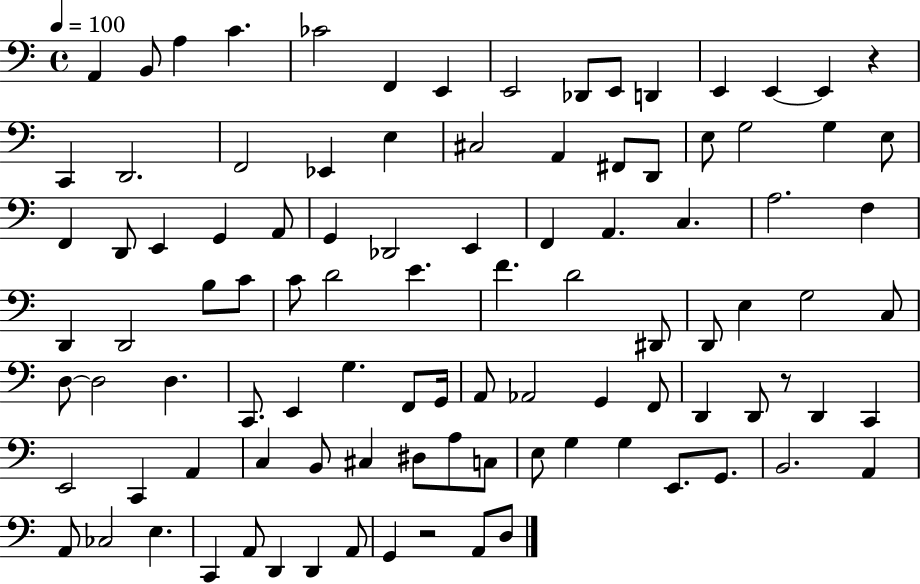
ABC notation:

X:1
T:
M:C
L:1/8
Q:1/4=100
K:C clef=bass
A,,2 B,, A,2 C3 | _C4 F,,2 E,,2 | E,,4 _D,, E,, =D,,2 | E,,2 E,,2- E,,2 z2 |
C,,2 D,,6 | F,,4 _E,,2 =E,2 | ^C,4 A,,2 ^F,, D,, | E, G,4 G,2 E, |
F,,2 D,, E,,2 G,,2 A,, | G,,2 _D,,4 E,,2 | F,,2 A,,3 C,3 | A,6 F,2 |
D,,2 D,,4 B, C | C D4 E3 | F3 D4 ^D,, | D,, E,2 G,4 C, |
D,- D,4 D,3 | C,,3/2 E,,2 G,3 F,, G,,/2 | A,, _A,,4 G,,2 F,, | D,,2 D,, z D,,2 C,,2 |
E,,4 C,,2 A,,2 | C,2 B,, ^C,2 ^D, A, =C, | E, G,2 G,2 E,,3/2 G,,3/2 | B,,6 A,,2 |
A,, _C,4 E,3 | C,,2 A,, D,,2 D,,2 A,, | G,,2 z4 A,, D, |]